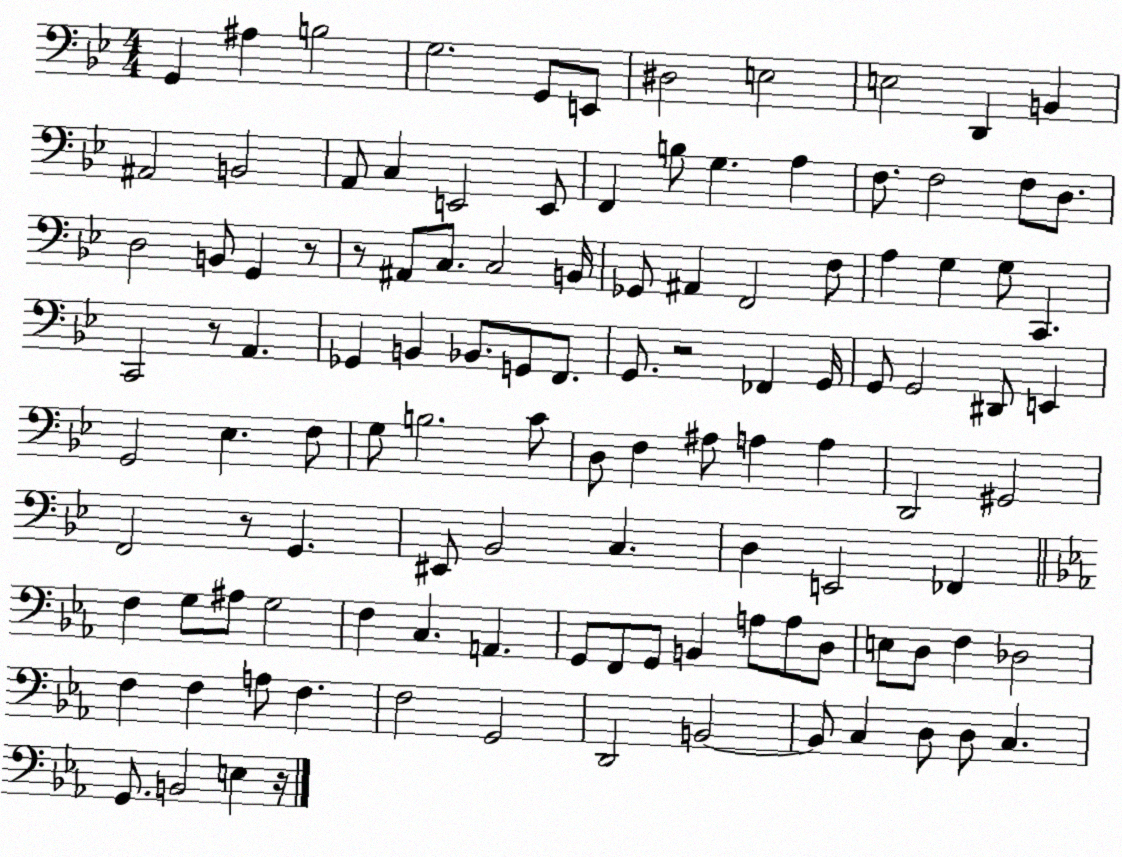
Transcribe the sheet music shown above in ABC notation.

X:1
T:
M:4/4
L:1/8
K:Bb clef=bass
G,,2 ^A,2 =B,4 | G,6 G,, =E,, | ^D,4 =E,4 | =E,4 D,,2 =B,,2 |
^A,,4 =B,,4 | A,, C,2 =E,,4 =E,, | F,,2 =B, G,3 A,2 | F,3/2 F,4 F, D,3/2 |
D,4 =B,, G,,2 z | z ^A,, C,3/2 C,4 =B,,/2 | _G,, ^A,,2 F,,4 F, | A,2 G,2 G, C,,3 |
C,,4 z A,,3 | _G,,2 =B,,2 _B,,3/2 =G,, F,,3/2 | G,,3/2 z4 _F,,2 G,,/2 | G,, G,,4 ^D,, =E,,2 |
G,,4 E,3 F, | G, =B,6 C | D, F,2 ^A, =A,2 =A,2 | D,,4 ^G,,4 |
F,,4 z G,,3 | ^E,, B,,4 C,3 | D,2 =E,,4 _F,,2 ||
K:Cm clef=bass
F,2 G, ^A, G,4 | F,2 C,3 =A,,3 | G,, F,, G,, =B,,2 =A, =A, D, | =E, D, F,2 _D,4 |
F,2 F,2 =A, F,3 | F,4 G,,4 | D,,4 =B,,4- | =B,, C,2 D, D, C,3 |
G,,3/2 =B,,4 =E,2 z/2 |]